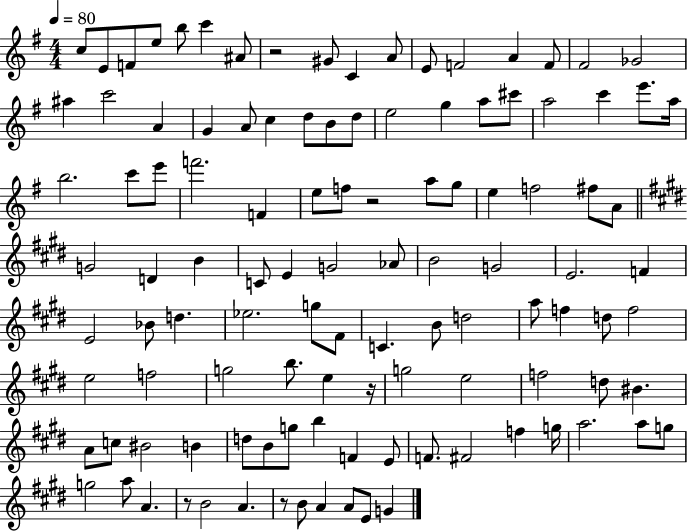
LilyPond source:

{
  \clef treble
  \numericTimeSignature
  \time 4/4
  \key g \major
  \tempo 4 = 80
  c''8 e'8 f'8 e''8 b''8 c'''4 ais'8 | r2 gis'8 c'4 a'8 | e'8 f'2 a'4 f'8 | fis'2 ges'2 | \break ais''4 c'''2 a'4 | g'4 a'8 c''4 d''8 b'8 d''8 | e''2 g''4 a''8 cis'''8 | a''2 c'''4 e'''8. a''16 | \break b''2. c'''8 e'''8 | f'''2. f'4 | e''8 f''8 r2 a''8 g''8 | e''4 f''2 fis''8 a'8 | \break \bar "||" \break \key e \major g'2 d'4 b'4 | c'8 e'4 g'2 aes'8 | b'2 g'2 | e'2. f'4 | \break e'2 bes'8 d''4. | ees''2. g''8 fis'8 | c'4. b'8 d''2 | a''8 f''4 d''8 f''2 | \break e''2 f''2 | g''2 b''8. e''4 r16 | g''2 e''2 | f''2 d''8 bis'4. | \break a'8 c''8 bis'2 b'4 | d''8 b'8 g''8 b''4 f'4 e'8 | f'8. fis'2 f''4 g''16 | a''2. a''8 g''8 | \break g''2 a''8 a'4. | r8 b'2 a'4. | r8 b'8 a'4 a'8 e'8 g'4 | \bar "|."
}